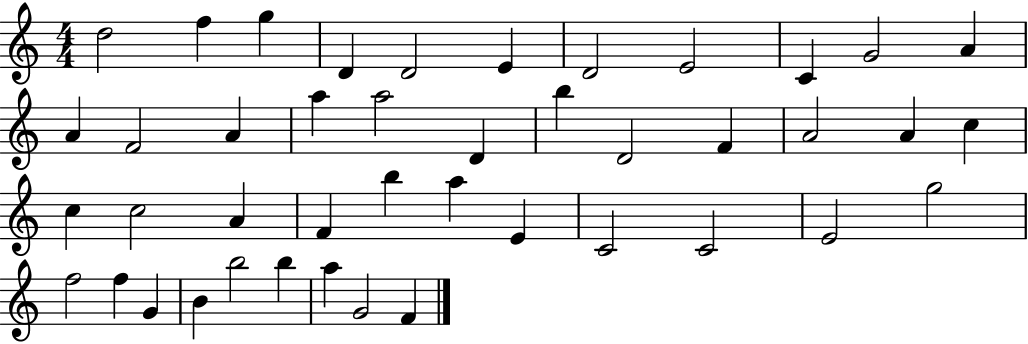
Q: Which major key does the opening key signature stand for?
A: C major